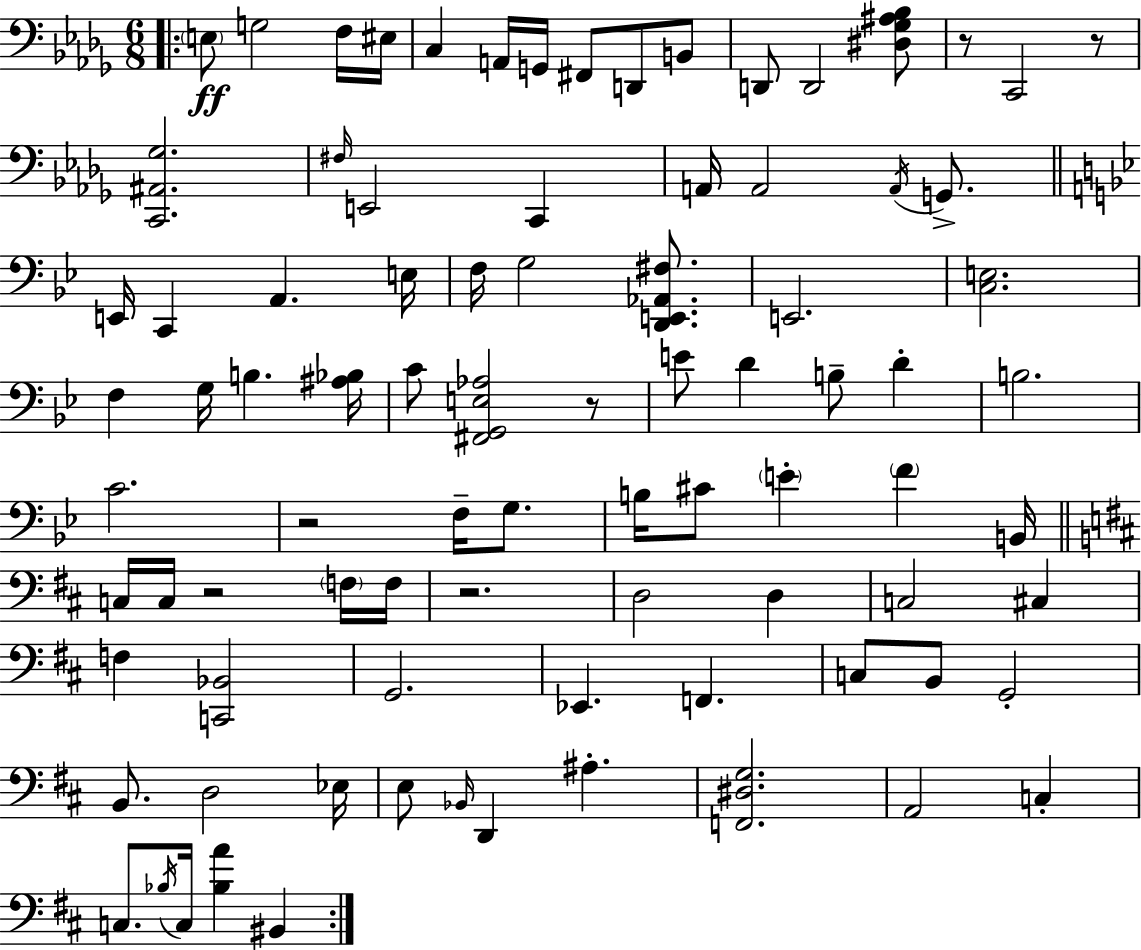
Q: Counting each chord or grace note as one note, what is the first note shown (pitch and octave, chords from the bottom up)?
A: E3